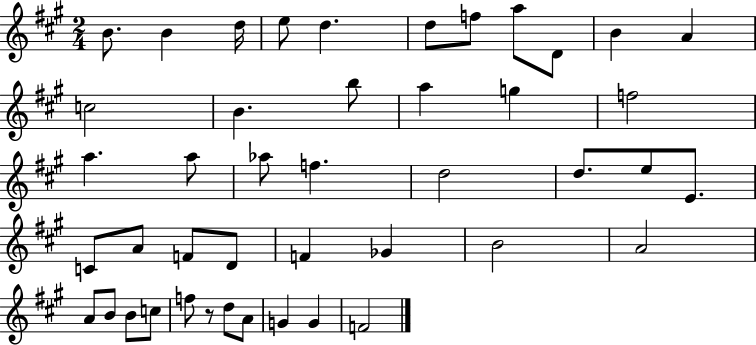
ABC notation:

X:1
T:
M:2/4
L:1/8
K:A
B3/2 B2 d/2 | e d3 | d =f a D | B2 A2 |
=c4 | B3 b | a2 =g2 | =f4 |
a3 a | _a =f3 | d4 | d3/2 e E3/2 |
=C A =F D | =F2 _G2 | B4 | A4 |
A B B =c | =f z d A | =G2 =G2 | =F4 |]